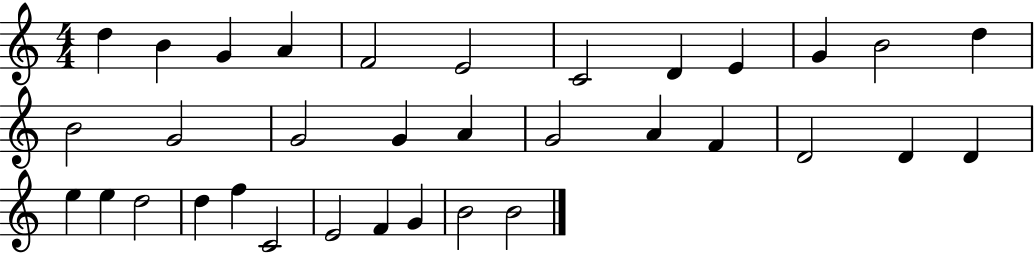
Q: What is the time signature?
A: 4/4